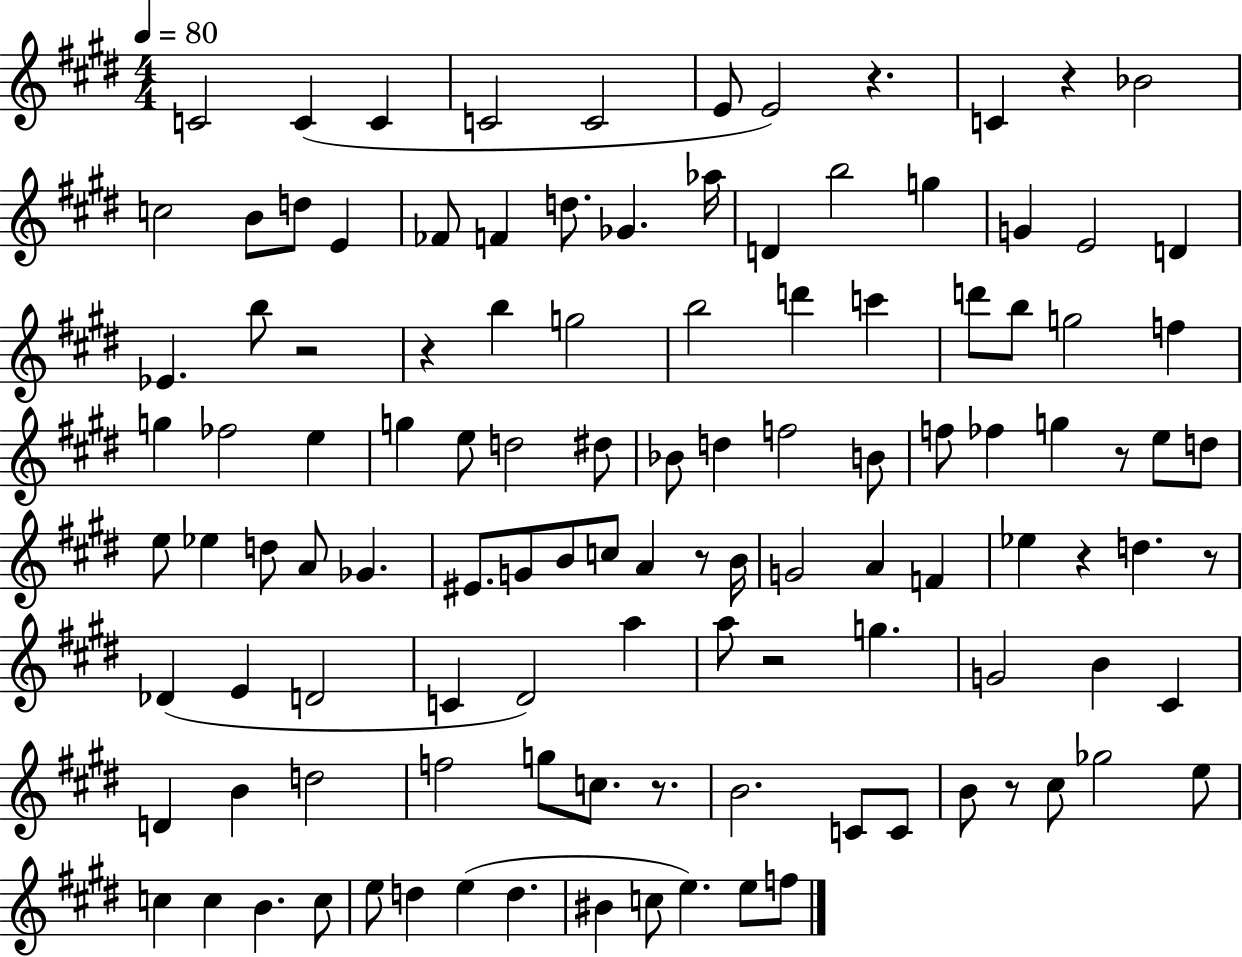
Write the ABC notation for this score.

X:1
T:
M:4/4
L:1/8
Q:1/4=80
K:E
=C4 (=C2 =C2 | =C4 =C4 | E E4) z3 | =C2 z2 _B4 |
=c4 B =d E2 | _F =F2 =d3/2 _G3 _a/2 | =D2 b4 =g2 | =G2 E4 =D2 |
_E3 b z4 | z2 b2 =g4 | b4 =d'2 =c'2 | =d' b =g4 =f2 |
=g2 _f4 e2 | =g2 e =d4 ^d | _B =d2 =f4 =B | =f _f2 =g2 z e =d |
e _e2 =d A _G3 | ^E3/2 =G B =c A2 z B/2 | =G4 A2 =F2 | _e2 z2 =d3 z |
(_D2 E2 =D4 | =C2 D4) a2 | a z4 =g3 | =G4 B2 C2 |
=D2 B2 =d4 | =f4 =g =c3/2 z3/2 | B6 =C =C | B z c _g4 e |
=c2 =c2 B3 =c | e =d2 (e2 =d3 | ^B2 =c e3) e =f |]